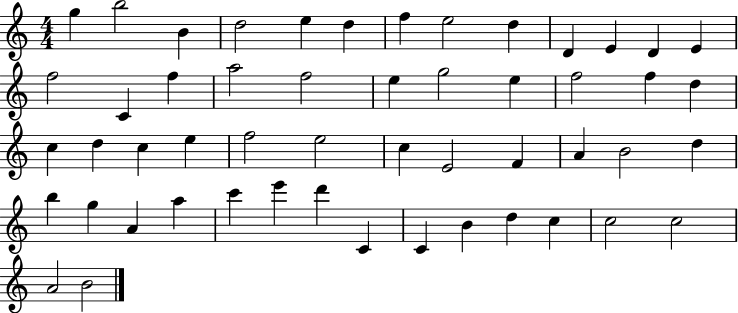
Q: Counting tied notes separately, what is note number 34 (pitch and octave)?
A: A4